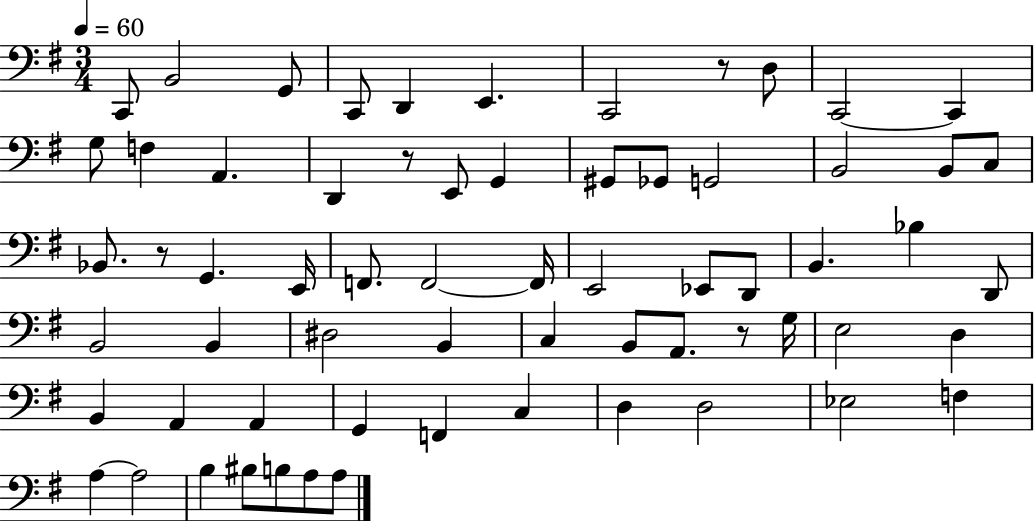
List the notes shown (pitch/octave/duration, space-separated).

C2/e B2/h G2/e C2/e D2/q E2/q. C2/h R/e D3/e C2/h C2/q G3/e F3/q A2/q. D2/q R/e E2/e G2/q G#2/e Gb2/e G2/h B2/h B2/e C3/e Bb2/e. R/e G2/q. E2/s F2/e. F2/h F2/s E2/h Eb2/e D2/e B2/q. Bb3/q D2/e B2/h B2/q D#3/h B2/q C3/q B2/e A2/e. R/e G3/s E3/h D3/q B2/q A2/q A2/q G2/q F2/q C3/q D3/q D3/h Eb3/h F3/q A3/q A3/h B3/q B#3/e B3/e A3/e A3/e